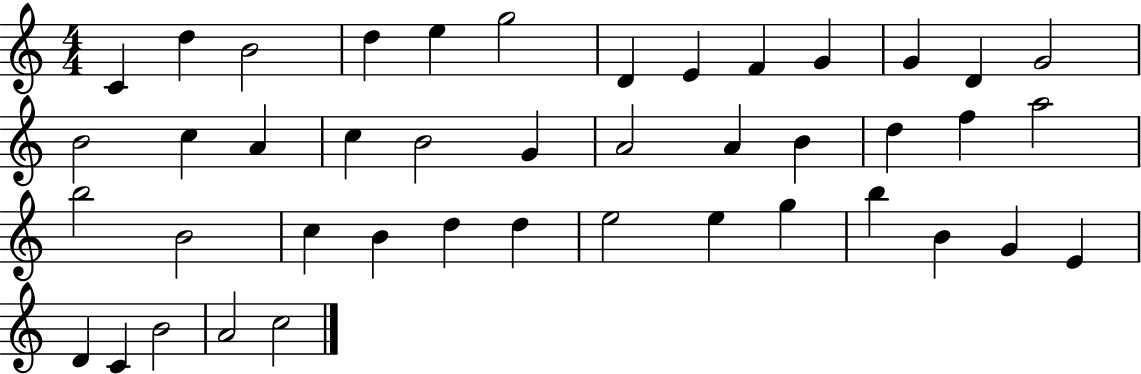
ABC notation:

X:1
T:
M:4/4
L:1/8
K:C
C2 d2 B4 | d2 e2 g4 | D2 E2 F2 G2 | G2 D2 G4 |
B4 c2 A2 | c2 B4 G2 | A4 A2 B2 | d2 f2 a4 |
b4 B4 | c2 B2 d2 d2 | e4 e2 g2 | b2 B2 G2 E2 |
D2 C2 B4 | A4 c4 |]